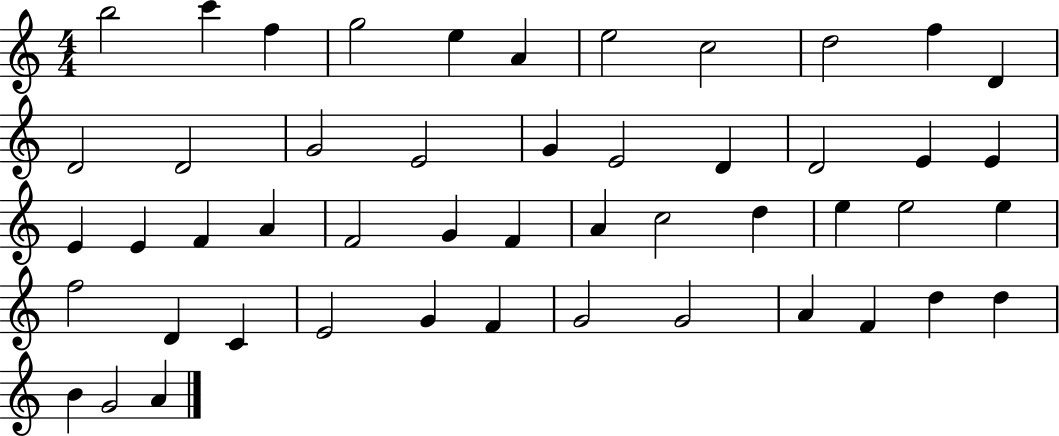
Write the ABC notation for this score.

X:1
T:
M:4/4
L:1/8
K:C
b4 c'2 f2 | g4 e2 A2 | e4 c4 | d4 f2 D2 |
D4 D4 | G4 E4 | G2 E4 D2 | D4 E2 E2 |
E2 E2 F2 A2 | F4 G2 F2 | A2 c4 d2 | e2 e4 e2 |
f4 D2 C2 | E4 G2 F2 | G4 G4 | A2 F2 d2 d2 |
B2 G4 A2 |]